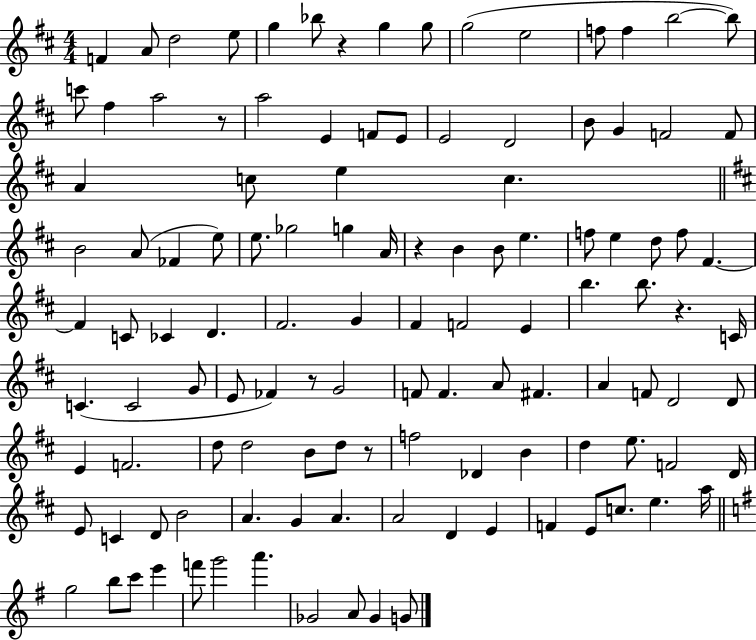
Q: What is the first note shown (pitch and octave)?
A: F4